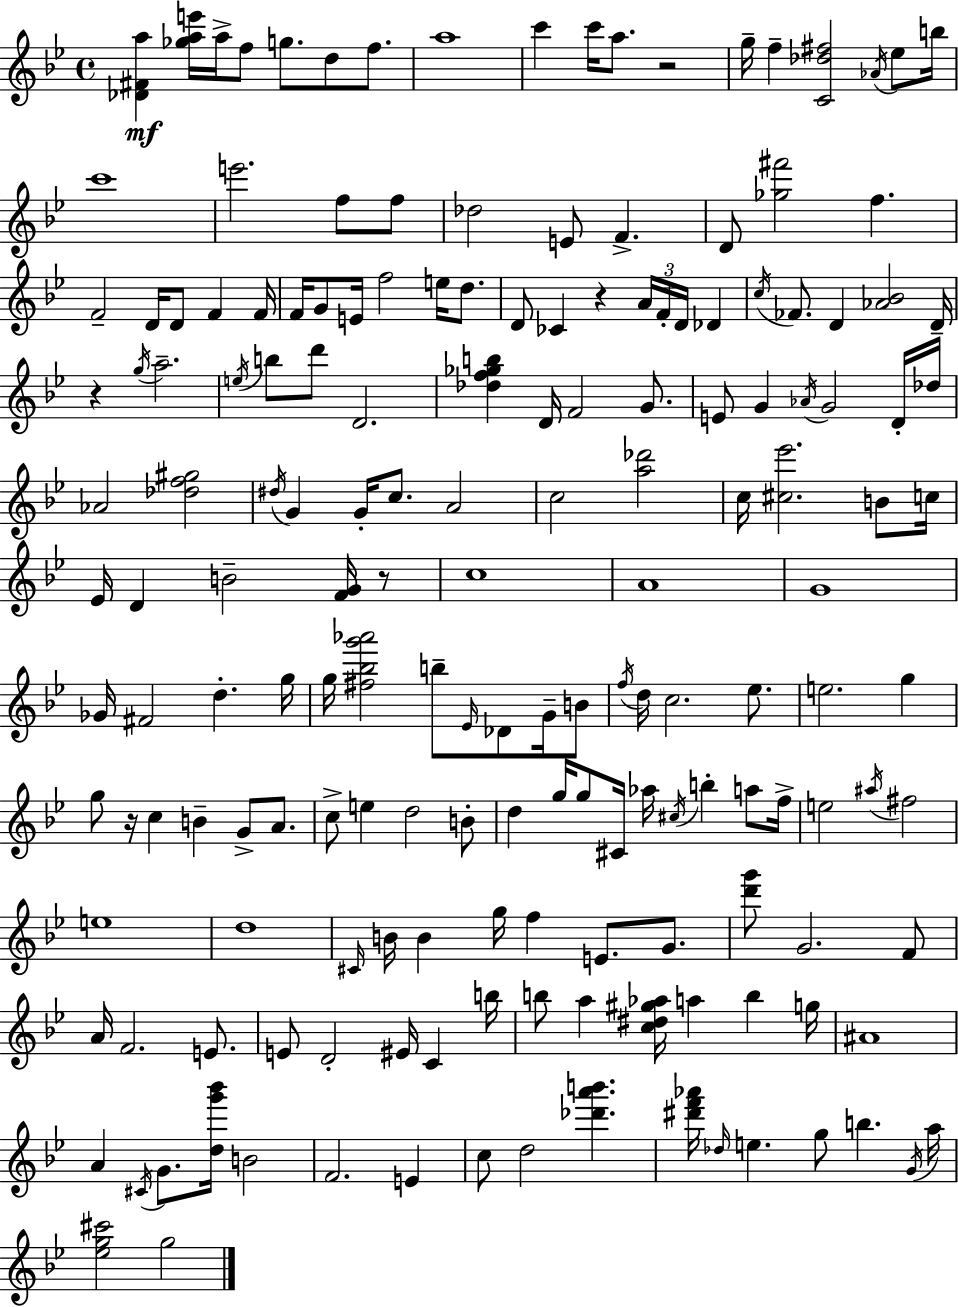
{
  \clef treble
  \time 4/4
  \defaultTimeSignature
  \key g \minor
  <des' fis' a''>4\mf <ges'' a'' e'''>16 a''16-> f''8 g''8. d''8 f''8. | a''1 | c'''4 c'''16 a''8. r2 | g''16-- f''4-- <c' des'' fis''>2 \acciaccatura { aes'16 } ees''8 b''16 | \break c'''1 | e'''2. f''8 f''8 | des''2 e'8 f'4.-> | d'8 <ges'' fis'''>2 f''4. | \break f'2-- d'16 d'8 f'4 f'16 | f'16 g'8 e'16 f''2 e''16 d''8. | d'8 ces'4 r4 \tuplet 3/2 { a'16 f'16-. d'16 } des'4 | \acciaccatura { c''16 } fes'8. d'4 <aes' bes'>2 d'16-- | \break r4 \acciaccatura { g''16 } a''2.-- | \acciaccatura { e''16 } b''8 d'''8 d'2. | <des'' f'' ges'' b''>4 d'16 f'2 g'8. | e'8 g'4 \acciaccatura { aes'16 } g'2 d'16-. des''16 | \break aes'2 <des'' f'' gis''>2 | \acciaccatura { dis''16 } g'4 g'16-. c''8. a'2 | c''2 <a'' des'''>2 | c''16 <cis'' ees'''>2. b'8 c''16 | \break ees'16 d'4 b'2-- <f' g'>16 r8 | c''1 | a'1 | g'1 | \break ges'16 fis'2 d''4.-. g''16 | g''16 <fis'' bes'' g''' aes'''>2 b''8-- \grace { ees'16 } des'8 g'16-- b'8 | \acciaccatura { f''16 } d''16 c''2. ees''8. | e''2. g''4 | \break g''8 r16 c''4 b'4-- g'8-> a'8. | c''8-> e''4 d''2 b'8-. | d''4 g''16 g''8 cis'16 aes''16 \acciaccatura { cis''16 } b''4-. a''8 f''16-> | e''2 \acciaccatura { ais''16 } fis''2 | \break e''1 | d''1 | \grace { cis'16 } b'16 b'4 g''16 f''4 e'8. g'8. | <d''' g'''>8 g'2. f'8 | \break a'16 f'2. e'8. | e'8 d'2-. eis'16 c'4 b''16 | b''8 a''4 <c'' dis'' gis'' aes''>16 a''4 b''4 g''16 | ais'1 | \break a'4 \acciaccatura { cis'16 } g'8. <d'' g''' bes'''>16 b'2 | f'2. e'4 | c''8 d''2 <des''' a''' b'''>4. | <dis''' f''' aes'''>16 \grace { des''16 } e''4. g''8 b''4. \acciaccatura { g'16 } a''16 | \break <ees'' g'' cis'''>2 g''2 | \bar "|."
}